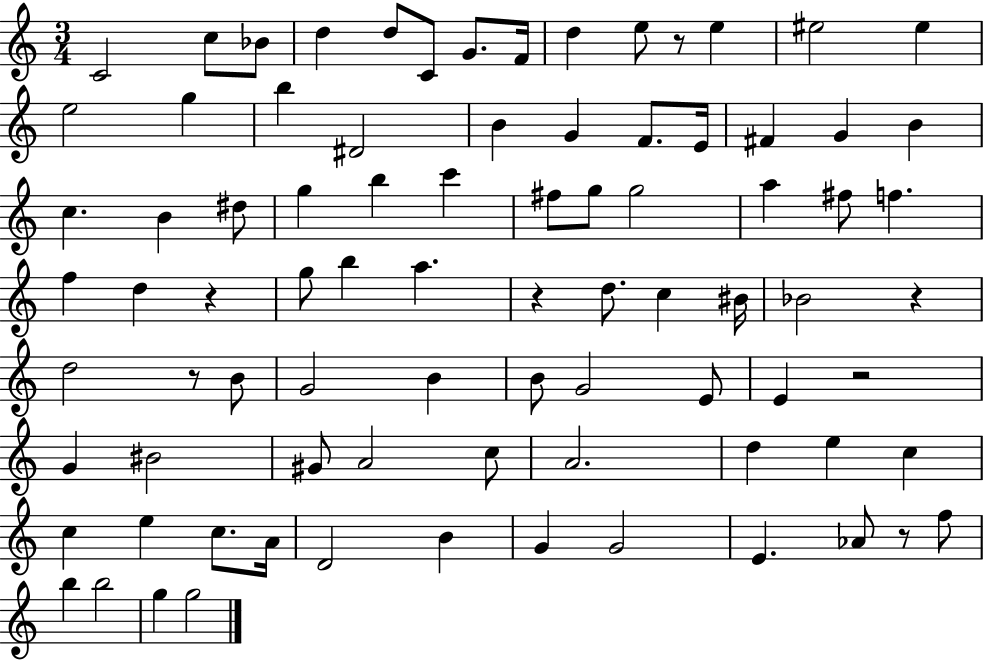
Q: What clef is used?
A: treble